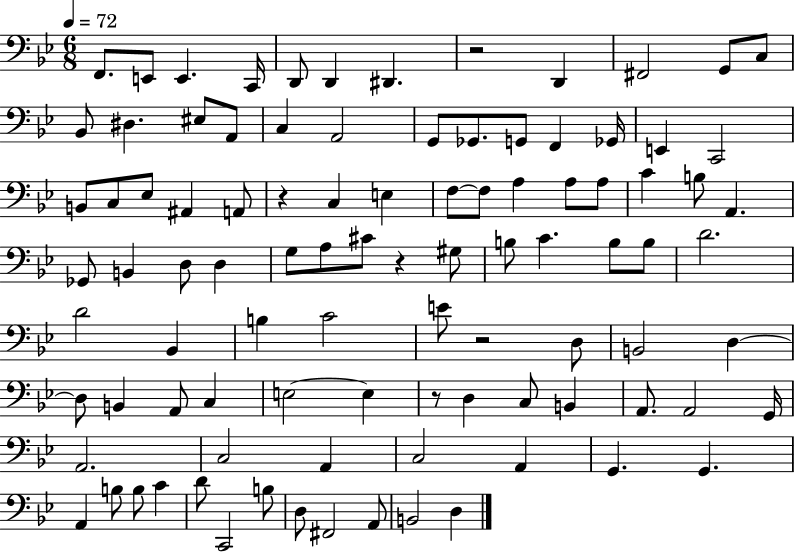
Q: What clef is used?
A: bass